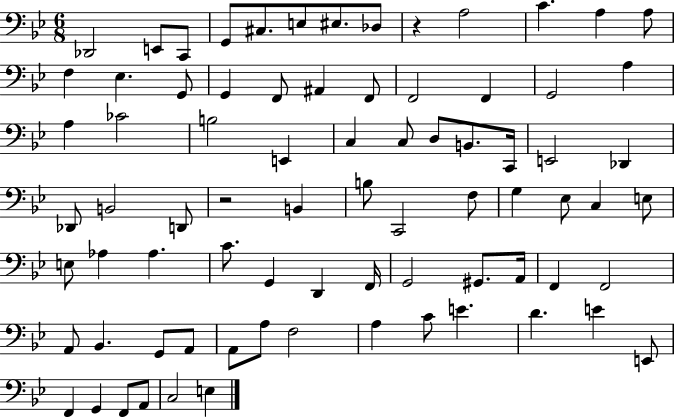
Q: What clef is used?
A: bass